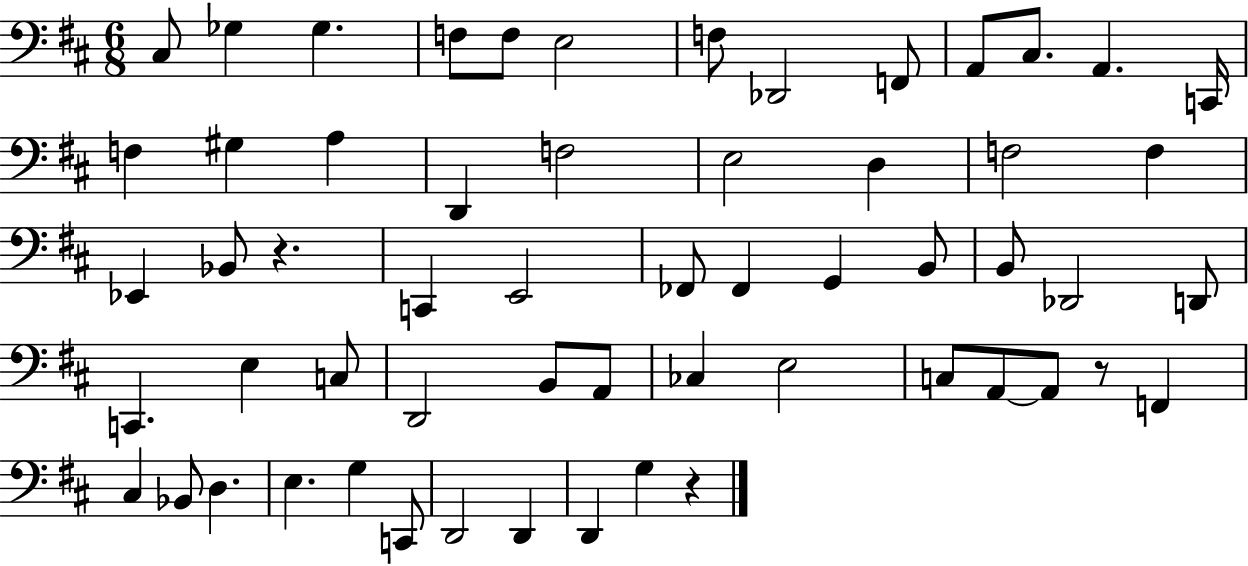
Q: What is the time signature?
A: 6/8